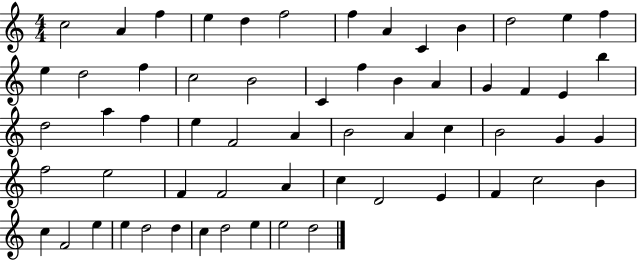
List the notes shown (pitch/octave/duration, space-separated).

C5/h A4/q F5/q E5/q D5/q F5/h F5/q A4/q C4/q B4/q D5/h E5/q F5/q E5/q D5/h F5/q C5/h B4/h C4/q F5/q B4/q A4/q G4/q F4/q E4/q B5/q D5/h A5/q F5/q E5/q F4/h A4/q B4/h A4/q C5/q B4/h G4/q G4/q F5/h E5/h F4/q F4/h A4/q C5/q D4/h E4/q F4/q C5/h B4/q C5/q F4/h E5/q E5/q D5/h D5/q C5/q D5/h E5/q E5/h D5/h